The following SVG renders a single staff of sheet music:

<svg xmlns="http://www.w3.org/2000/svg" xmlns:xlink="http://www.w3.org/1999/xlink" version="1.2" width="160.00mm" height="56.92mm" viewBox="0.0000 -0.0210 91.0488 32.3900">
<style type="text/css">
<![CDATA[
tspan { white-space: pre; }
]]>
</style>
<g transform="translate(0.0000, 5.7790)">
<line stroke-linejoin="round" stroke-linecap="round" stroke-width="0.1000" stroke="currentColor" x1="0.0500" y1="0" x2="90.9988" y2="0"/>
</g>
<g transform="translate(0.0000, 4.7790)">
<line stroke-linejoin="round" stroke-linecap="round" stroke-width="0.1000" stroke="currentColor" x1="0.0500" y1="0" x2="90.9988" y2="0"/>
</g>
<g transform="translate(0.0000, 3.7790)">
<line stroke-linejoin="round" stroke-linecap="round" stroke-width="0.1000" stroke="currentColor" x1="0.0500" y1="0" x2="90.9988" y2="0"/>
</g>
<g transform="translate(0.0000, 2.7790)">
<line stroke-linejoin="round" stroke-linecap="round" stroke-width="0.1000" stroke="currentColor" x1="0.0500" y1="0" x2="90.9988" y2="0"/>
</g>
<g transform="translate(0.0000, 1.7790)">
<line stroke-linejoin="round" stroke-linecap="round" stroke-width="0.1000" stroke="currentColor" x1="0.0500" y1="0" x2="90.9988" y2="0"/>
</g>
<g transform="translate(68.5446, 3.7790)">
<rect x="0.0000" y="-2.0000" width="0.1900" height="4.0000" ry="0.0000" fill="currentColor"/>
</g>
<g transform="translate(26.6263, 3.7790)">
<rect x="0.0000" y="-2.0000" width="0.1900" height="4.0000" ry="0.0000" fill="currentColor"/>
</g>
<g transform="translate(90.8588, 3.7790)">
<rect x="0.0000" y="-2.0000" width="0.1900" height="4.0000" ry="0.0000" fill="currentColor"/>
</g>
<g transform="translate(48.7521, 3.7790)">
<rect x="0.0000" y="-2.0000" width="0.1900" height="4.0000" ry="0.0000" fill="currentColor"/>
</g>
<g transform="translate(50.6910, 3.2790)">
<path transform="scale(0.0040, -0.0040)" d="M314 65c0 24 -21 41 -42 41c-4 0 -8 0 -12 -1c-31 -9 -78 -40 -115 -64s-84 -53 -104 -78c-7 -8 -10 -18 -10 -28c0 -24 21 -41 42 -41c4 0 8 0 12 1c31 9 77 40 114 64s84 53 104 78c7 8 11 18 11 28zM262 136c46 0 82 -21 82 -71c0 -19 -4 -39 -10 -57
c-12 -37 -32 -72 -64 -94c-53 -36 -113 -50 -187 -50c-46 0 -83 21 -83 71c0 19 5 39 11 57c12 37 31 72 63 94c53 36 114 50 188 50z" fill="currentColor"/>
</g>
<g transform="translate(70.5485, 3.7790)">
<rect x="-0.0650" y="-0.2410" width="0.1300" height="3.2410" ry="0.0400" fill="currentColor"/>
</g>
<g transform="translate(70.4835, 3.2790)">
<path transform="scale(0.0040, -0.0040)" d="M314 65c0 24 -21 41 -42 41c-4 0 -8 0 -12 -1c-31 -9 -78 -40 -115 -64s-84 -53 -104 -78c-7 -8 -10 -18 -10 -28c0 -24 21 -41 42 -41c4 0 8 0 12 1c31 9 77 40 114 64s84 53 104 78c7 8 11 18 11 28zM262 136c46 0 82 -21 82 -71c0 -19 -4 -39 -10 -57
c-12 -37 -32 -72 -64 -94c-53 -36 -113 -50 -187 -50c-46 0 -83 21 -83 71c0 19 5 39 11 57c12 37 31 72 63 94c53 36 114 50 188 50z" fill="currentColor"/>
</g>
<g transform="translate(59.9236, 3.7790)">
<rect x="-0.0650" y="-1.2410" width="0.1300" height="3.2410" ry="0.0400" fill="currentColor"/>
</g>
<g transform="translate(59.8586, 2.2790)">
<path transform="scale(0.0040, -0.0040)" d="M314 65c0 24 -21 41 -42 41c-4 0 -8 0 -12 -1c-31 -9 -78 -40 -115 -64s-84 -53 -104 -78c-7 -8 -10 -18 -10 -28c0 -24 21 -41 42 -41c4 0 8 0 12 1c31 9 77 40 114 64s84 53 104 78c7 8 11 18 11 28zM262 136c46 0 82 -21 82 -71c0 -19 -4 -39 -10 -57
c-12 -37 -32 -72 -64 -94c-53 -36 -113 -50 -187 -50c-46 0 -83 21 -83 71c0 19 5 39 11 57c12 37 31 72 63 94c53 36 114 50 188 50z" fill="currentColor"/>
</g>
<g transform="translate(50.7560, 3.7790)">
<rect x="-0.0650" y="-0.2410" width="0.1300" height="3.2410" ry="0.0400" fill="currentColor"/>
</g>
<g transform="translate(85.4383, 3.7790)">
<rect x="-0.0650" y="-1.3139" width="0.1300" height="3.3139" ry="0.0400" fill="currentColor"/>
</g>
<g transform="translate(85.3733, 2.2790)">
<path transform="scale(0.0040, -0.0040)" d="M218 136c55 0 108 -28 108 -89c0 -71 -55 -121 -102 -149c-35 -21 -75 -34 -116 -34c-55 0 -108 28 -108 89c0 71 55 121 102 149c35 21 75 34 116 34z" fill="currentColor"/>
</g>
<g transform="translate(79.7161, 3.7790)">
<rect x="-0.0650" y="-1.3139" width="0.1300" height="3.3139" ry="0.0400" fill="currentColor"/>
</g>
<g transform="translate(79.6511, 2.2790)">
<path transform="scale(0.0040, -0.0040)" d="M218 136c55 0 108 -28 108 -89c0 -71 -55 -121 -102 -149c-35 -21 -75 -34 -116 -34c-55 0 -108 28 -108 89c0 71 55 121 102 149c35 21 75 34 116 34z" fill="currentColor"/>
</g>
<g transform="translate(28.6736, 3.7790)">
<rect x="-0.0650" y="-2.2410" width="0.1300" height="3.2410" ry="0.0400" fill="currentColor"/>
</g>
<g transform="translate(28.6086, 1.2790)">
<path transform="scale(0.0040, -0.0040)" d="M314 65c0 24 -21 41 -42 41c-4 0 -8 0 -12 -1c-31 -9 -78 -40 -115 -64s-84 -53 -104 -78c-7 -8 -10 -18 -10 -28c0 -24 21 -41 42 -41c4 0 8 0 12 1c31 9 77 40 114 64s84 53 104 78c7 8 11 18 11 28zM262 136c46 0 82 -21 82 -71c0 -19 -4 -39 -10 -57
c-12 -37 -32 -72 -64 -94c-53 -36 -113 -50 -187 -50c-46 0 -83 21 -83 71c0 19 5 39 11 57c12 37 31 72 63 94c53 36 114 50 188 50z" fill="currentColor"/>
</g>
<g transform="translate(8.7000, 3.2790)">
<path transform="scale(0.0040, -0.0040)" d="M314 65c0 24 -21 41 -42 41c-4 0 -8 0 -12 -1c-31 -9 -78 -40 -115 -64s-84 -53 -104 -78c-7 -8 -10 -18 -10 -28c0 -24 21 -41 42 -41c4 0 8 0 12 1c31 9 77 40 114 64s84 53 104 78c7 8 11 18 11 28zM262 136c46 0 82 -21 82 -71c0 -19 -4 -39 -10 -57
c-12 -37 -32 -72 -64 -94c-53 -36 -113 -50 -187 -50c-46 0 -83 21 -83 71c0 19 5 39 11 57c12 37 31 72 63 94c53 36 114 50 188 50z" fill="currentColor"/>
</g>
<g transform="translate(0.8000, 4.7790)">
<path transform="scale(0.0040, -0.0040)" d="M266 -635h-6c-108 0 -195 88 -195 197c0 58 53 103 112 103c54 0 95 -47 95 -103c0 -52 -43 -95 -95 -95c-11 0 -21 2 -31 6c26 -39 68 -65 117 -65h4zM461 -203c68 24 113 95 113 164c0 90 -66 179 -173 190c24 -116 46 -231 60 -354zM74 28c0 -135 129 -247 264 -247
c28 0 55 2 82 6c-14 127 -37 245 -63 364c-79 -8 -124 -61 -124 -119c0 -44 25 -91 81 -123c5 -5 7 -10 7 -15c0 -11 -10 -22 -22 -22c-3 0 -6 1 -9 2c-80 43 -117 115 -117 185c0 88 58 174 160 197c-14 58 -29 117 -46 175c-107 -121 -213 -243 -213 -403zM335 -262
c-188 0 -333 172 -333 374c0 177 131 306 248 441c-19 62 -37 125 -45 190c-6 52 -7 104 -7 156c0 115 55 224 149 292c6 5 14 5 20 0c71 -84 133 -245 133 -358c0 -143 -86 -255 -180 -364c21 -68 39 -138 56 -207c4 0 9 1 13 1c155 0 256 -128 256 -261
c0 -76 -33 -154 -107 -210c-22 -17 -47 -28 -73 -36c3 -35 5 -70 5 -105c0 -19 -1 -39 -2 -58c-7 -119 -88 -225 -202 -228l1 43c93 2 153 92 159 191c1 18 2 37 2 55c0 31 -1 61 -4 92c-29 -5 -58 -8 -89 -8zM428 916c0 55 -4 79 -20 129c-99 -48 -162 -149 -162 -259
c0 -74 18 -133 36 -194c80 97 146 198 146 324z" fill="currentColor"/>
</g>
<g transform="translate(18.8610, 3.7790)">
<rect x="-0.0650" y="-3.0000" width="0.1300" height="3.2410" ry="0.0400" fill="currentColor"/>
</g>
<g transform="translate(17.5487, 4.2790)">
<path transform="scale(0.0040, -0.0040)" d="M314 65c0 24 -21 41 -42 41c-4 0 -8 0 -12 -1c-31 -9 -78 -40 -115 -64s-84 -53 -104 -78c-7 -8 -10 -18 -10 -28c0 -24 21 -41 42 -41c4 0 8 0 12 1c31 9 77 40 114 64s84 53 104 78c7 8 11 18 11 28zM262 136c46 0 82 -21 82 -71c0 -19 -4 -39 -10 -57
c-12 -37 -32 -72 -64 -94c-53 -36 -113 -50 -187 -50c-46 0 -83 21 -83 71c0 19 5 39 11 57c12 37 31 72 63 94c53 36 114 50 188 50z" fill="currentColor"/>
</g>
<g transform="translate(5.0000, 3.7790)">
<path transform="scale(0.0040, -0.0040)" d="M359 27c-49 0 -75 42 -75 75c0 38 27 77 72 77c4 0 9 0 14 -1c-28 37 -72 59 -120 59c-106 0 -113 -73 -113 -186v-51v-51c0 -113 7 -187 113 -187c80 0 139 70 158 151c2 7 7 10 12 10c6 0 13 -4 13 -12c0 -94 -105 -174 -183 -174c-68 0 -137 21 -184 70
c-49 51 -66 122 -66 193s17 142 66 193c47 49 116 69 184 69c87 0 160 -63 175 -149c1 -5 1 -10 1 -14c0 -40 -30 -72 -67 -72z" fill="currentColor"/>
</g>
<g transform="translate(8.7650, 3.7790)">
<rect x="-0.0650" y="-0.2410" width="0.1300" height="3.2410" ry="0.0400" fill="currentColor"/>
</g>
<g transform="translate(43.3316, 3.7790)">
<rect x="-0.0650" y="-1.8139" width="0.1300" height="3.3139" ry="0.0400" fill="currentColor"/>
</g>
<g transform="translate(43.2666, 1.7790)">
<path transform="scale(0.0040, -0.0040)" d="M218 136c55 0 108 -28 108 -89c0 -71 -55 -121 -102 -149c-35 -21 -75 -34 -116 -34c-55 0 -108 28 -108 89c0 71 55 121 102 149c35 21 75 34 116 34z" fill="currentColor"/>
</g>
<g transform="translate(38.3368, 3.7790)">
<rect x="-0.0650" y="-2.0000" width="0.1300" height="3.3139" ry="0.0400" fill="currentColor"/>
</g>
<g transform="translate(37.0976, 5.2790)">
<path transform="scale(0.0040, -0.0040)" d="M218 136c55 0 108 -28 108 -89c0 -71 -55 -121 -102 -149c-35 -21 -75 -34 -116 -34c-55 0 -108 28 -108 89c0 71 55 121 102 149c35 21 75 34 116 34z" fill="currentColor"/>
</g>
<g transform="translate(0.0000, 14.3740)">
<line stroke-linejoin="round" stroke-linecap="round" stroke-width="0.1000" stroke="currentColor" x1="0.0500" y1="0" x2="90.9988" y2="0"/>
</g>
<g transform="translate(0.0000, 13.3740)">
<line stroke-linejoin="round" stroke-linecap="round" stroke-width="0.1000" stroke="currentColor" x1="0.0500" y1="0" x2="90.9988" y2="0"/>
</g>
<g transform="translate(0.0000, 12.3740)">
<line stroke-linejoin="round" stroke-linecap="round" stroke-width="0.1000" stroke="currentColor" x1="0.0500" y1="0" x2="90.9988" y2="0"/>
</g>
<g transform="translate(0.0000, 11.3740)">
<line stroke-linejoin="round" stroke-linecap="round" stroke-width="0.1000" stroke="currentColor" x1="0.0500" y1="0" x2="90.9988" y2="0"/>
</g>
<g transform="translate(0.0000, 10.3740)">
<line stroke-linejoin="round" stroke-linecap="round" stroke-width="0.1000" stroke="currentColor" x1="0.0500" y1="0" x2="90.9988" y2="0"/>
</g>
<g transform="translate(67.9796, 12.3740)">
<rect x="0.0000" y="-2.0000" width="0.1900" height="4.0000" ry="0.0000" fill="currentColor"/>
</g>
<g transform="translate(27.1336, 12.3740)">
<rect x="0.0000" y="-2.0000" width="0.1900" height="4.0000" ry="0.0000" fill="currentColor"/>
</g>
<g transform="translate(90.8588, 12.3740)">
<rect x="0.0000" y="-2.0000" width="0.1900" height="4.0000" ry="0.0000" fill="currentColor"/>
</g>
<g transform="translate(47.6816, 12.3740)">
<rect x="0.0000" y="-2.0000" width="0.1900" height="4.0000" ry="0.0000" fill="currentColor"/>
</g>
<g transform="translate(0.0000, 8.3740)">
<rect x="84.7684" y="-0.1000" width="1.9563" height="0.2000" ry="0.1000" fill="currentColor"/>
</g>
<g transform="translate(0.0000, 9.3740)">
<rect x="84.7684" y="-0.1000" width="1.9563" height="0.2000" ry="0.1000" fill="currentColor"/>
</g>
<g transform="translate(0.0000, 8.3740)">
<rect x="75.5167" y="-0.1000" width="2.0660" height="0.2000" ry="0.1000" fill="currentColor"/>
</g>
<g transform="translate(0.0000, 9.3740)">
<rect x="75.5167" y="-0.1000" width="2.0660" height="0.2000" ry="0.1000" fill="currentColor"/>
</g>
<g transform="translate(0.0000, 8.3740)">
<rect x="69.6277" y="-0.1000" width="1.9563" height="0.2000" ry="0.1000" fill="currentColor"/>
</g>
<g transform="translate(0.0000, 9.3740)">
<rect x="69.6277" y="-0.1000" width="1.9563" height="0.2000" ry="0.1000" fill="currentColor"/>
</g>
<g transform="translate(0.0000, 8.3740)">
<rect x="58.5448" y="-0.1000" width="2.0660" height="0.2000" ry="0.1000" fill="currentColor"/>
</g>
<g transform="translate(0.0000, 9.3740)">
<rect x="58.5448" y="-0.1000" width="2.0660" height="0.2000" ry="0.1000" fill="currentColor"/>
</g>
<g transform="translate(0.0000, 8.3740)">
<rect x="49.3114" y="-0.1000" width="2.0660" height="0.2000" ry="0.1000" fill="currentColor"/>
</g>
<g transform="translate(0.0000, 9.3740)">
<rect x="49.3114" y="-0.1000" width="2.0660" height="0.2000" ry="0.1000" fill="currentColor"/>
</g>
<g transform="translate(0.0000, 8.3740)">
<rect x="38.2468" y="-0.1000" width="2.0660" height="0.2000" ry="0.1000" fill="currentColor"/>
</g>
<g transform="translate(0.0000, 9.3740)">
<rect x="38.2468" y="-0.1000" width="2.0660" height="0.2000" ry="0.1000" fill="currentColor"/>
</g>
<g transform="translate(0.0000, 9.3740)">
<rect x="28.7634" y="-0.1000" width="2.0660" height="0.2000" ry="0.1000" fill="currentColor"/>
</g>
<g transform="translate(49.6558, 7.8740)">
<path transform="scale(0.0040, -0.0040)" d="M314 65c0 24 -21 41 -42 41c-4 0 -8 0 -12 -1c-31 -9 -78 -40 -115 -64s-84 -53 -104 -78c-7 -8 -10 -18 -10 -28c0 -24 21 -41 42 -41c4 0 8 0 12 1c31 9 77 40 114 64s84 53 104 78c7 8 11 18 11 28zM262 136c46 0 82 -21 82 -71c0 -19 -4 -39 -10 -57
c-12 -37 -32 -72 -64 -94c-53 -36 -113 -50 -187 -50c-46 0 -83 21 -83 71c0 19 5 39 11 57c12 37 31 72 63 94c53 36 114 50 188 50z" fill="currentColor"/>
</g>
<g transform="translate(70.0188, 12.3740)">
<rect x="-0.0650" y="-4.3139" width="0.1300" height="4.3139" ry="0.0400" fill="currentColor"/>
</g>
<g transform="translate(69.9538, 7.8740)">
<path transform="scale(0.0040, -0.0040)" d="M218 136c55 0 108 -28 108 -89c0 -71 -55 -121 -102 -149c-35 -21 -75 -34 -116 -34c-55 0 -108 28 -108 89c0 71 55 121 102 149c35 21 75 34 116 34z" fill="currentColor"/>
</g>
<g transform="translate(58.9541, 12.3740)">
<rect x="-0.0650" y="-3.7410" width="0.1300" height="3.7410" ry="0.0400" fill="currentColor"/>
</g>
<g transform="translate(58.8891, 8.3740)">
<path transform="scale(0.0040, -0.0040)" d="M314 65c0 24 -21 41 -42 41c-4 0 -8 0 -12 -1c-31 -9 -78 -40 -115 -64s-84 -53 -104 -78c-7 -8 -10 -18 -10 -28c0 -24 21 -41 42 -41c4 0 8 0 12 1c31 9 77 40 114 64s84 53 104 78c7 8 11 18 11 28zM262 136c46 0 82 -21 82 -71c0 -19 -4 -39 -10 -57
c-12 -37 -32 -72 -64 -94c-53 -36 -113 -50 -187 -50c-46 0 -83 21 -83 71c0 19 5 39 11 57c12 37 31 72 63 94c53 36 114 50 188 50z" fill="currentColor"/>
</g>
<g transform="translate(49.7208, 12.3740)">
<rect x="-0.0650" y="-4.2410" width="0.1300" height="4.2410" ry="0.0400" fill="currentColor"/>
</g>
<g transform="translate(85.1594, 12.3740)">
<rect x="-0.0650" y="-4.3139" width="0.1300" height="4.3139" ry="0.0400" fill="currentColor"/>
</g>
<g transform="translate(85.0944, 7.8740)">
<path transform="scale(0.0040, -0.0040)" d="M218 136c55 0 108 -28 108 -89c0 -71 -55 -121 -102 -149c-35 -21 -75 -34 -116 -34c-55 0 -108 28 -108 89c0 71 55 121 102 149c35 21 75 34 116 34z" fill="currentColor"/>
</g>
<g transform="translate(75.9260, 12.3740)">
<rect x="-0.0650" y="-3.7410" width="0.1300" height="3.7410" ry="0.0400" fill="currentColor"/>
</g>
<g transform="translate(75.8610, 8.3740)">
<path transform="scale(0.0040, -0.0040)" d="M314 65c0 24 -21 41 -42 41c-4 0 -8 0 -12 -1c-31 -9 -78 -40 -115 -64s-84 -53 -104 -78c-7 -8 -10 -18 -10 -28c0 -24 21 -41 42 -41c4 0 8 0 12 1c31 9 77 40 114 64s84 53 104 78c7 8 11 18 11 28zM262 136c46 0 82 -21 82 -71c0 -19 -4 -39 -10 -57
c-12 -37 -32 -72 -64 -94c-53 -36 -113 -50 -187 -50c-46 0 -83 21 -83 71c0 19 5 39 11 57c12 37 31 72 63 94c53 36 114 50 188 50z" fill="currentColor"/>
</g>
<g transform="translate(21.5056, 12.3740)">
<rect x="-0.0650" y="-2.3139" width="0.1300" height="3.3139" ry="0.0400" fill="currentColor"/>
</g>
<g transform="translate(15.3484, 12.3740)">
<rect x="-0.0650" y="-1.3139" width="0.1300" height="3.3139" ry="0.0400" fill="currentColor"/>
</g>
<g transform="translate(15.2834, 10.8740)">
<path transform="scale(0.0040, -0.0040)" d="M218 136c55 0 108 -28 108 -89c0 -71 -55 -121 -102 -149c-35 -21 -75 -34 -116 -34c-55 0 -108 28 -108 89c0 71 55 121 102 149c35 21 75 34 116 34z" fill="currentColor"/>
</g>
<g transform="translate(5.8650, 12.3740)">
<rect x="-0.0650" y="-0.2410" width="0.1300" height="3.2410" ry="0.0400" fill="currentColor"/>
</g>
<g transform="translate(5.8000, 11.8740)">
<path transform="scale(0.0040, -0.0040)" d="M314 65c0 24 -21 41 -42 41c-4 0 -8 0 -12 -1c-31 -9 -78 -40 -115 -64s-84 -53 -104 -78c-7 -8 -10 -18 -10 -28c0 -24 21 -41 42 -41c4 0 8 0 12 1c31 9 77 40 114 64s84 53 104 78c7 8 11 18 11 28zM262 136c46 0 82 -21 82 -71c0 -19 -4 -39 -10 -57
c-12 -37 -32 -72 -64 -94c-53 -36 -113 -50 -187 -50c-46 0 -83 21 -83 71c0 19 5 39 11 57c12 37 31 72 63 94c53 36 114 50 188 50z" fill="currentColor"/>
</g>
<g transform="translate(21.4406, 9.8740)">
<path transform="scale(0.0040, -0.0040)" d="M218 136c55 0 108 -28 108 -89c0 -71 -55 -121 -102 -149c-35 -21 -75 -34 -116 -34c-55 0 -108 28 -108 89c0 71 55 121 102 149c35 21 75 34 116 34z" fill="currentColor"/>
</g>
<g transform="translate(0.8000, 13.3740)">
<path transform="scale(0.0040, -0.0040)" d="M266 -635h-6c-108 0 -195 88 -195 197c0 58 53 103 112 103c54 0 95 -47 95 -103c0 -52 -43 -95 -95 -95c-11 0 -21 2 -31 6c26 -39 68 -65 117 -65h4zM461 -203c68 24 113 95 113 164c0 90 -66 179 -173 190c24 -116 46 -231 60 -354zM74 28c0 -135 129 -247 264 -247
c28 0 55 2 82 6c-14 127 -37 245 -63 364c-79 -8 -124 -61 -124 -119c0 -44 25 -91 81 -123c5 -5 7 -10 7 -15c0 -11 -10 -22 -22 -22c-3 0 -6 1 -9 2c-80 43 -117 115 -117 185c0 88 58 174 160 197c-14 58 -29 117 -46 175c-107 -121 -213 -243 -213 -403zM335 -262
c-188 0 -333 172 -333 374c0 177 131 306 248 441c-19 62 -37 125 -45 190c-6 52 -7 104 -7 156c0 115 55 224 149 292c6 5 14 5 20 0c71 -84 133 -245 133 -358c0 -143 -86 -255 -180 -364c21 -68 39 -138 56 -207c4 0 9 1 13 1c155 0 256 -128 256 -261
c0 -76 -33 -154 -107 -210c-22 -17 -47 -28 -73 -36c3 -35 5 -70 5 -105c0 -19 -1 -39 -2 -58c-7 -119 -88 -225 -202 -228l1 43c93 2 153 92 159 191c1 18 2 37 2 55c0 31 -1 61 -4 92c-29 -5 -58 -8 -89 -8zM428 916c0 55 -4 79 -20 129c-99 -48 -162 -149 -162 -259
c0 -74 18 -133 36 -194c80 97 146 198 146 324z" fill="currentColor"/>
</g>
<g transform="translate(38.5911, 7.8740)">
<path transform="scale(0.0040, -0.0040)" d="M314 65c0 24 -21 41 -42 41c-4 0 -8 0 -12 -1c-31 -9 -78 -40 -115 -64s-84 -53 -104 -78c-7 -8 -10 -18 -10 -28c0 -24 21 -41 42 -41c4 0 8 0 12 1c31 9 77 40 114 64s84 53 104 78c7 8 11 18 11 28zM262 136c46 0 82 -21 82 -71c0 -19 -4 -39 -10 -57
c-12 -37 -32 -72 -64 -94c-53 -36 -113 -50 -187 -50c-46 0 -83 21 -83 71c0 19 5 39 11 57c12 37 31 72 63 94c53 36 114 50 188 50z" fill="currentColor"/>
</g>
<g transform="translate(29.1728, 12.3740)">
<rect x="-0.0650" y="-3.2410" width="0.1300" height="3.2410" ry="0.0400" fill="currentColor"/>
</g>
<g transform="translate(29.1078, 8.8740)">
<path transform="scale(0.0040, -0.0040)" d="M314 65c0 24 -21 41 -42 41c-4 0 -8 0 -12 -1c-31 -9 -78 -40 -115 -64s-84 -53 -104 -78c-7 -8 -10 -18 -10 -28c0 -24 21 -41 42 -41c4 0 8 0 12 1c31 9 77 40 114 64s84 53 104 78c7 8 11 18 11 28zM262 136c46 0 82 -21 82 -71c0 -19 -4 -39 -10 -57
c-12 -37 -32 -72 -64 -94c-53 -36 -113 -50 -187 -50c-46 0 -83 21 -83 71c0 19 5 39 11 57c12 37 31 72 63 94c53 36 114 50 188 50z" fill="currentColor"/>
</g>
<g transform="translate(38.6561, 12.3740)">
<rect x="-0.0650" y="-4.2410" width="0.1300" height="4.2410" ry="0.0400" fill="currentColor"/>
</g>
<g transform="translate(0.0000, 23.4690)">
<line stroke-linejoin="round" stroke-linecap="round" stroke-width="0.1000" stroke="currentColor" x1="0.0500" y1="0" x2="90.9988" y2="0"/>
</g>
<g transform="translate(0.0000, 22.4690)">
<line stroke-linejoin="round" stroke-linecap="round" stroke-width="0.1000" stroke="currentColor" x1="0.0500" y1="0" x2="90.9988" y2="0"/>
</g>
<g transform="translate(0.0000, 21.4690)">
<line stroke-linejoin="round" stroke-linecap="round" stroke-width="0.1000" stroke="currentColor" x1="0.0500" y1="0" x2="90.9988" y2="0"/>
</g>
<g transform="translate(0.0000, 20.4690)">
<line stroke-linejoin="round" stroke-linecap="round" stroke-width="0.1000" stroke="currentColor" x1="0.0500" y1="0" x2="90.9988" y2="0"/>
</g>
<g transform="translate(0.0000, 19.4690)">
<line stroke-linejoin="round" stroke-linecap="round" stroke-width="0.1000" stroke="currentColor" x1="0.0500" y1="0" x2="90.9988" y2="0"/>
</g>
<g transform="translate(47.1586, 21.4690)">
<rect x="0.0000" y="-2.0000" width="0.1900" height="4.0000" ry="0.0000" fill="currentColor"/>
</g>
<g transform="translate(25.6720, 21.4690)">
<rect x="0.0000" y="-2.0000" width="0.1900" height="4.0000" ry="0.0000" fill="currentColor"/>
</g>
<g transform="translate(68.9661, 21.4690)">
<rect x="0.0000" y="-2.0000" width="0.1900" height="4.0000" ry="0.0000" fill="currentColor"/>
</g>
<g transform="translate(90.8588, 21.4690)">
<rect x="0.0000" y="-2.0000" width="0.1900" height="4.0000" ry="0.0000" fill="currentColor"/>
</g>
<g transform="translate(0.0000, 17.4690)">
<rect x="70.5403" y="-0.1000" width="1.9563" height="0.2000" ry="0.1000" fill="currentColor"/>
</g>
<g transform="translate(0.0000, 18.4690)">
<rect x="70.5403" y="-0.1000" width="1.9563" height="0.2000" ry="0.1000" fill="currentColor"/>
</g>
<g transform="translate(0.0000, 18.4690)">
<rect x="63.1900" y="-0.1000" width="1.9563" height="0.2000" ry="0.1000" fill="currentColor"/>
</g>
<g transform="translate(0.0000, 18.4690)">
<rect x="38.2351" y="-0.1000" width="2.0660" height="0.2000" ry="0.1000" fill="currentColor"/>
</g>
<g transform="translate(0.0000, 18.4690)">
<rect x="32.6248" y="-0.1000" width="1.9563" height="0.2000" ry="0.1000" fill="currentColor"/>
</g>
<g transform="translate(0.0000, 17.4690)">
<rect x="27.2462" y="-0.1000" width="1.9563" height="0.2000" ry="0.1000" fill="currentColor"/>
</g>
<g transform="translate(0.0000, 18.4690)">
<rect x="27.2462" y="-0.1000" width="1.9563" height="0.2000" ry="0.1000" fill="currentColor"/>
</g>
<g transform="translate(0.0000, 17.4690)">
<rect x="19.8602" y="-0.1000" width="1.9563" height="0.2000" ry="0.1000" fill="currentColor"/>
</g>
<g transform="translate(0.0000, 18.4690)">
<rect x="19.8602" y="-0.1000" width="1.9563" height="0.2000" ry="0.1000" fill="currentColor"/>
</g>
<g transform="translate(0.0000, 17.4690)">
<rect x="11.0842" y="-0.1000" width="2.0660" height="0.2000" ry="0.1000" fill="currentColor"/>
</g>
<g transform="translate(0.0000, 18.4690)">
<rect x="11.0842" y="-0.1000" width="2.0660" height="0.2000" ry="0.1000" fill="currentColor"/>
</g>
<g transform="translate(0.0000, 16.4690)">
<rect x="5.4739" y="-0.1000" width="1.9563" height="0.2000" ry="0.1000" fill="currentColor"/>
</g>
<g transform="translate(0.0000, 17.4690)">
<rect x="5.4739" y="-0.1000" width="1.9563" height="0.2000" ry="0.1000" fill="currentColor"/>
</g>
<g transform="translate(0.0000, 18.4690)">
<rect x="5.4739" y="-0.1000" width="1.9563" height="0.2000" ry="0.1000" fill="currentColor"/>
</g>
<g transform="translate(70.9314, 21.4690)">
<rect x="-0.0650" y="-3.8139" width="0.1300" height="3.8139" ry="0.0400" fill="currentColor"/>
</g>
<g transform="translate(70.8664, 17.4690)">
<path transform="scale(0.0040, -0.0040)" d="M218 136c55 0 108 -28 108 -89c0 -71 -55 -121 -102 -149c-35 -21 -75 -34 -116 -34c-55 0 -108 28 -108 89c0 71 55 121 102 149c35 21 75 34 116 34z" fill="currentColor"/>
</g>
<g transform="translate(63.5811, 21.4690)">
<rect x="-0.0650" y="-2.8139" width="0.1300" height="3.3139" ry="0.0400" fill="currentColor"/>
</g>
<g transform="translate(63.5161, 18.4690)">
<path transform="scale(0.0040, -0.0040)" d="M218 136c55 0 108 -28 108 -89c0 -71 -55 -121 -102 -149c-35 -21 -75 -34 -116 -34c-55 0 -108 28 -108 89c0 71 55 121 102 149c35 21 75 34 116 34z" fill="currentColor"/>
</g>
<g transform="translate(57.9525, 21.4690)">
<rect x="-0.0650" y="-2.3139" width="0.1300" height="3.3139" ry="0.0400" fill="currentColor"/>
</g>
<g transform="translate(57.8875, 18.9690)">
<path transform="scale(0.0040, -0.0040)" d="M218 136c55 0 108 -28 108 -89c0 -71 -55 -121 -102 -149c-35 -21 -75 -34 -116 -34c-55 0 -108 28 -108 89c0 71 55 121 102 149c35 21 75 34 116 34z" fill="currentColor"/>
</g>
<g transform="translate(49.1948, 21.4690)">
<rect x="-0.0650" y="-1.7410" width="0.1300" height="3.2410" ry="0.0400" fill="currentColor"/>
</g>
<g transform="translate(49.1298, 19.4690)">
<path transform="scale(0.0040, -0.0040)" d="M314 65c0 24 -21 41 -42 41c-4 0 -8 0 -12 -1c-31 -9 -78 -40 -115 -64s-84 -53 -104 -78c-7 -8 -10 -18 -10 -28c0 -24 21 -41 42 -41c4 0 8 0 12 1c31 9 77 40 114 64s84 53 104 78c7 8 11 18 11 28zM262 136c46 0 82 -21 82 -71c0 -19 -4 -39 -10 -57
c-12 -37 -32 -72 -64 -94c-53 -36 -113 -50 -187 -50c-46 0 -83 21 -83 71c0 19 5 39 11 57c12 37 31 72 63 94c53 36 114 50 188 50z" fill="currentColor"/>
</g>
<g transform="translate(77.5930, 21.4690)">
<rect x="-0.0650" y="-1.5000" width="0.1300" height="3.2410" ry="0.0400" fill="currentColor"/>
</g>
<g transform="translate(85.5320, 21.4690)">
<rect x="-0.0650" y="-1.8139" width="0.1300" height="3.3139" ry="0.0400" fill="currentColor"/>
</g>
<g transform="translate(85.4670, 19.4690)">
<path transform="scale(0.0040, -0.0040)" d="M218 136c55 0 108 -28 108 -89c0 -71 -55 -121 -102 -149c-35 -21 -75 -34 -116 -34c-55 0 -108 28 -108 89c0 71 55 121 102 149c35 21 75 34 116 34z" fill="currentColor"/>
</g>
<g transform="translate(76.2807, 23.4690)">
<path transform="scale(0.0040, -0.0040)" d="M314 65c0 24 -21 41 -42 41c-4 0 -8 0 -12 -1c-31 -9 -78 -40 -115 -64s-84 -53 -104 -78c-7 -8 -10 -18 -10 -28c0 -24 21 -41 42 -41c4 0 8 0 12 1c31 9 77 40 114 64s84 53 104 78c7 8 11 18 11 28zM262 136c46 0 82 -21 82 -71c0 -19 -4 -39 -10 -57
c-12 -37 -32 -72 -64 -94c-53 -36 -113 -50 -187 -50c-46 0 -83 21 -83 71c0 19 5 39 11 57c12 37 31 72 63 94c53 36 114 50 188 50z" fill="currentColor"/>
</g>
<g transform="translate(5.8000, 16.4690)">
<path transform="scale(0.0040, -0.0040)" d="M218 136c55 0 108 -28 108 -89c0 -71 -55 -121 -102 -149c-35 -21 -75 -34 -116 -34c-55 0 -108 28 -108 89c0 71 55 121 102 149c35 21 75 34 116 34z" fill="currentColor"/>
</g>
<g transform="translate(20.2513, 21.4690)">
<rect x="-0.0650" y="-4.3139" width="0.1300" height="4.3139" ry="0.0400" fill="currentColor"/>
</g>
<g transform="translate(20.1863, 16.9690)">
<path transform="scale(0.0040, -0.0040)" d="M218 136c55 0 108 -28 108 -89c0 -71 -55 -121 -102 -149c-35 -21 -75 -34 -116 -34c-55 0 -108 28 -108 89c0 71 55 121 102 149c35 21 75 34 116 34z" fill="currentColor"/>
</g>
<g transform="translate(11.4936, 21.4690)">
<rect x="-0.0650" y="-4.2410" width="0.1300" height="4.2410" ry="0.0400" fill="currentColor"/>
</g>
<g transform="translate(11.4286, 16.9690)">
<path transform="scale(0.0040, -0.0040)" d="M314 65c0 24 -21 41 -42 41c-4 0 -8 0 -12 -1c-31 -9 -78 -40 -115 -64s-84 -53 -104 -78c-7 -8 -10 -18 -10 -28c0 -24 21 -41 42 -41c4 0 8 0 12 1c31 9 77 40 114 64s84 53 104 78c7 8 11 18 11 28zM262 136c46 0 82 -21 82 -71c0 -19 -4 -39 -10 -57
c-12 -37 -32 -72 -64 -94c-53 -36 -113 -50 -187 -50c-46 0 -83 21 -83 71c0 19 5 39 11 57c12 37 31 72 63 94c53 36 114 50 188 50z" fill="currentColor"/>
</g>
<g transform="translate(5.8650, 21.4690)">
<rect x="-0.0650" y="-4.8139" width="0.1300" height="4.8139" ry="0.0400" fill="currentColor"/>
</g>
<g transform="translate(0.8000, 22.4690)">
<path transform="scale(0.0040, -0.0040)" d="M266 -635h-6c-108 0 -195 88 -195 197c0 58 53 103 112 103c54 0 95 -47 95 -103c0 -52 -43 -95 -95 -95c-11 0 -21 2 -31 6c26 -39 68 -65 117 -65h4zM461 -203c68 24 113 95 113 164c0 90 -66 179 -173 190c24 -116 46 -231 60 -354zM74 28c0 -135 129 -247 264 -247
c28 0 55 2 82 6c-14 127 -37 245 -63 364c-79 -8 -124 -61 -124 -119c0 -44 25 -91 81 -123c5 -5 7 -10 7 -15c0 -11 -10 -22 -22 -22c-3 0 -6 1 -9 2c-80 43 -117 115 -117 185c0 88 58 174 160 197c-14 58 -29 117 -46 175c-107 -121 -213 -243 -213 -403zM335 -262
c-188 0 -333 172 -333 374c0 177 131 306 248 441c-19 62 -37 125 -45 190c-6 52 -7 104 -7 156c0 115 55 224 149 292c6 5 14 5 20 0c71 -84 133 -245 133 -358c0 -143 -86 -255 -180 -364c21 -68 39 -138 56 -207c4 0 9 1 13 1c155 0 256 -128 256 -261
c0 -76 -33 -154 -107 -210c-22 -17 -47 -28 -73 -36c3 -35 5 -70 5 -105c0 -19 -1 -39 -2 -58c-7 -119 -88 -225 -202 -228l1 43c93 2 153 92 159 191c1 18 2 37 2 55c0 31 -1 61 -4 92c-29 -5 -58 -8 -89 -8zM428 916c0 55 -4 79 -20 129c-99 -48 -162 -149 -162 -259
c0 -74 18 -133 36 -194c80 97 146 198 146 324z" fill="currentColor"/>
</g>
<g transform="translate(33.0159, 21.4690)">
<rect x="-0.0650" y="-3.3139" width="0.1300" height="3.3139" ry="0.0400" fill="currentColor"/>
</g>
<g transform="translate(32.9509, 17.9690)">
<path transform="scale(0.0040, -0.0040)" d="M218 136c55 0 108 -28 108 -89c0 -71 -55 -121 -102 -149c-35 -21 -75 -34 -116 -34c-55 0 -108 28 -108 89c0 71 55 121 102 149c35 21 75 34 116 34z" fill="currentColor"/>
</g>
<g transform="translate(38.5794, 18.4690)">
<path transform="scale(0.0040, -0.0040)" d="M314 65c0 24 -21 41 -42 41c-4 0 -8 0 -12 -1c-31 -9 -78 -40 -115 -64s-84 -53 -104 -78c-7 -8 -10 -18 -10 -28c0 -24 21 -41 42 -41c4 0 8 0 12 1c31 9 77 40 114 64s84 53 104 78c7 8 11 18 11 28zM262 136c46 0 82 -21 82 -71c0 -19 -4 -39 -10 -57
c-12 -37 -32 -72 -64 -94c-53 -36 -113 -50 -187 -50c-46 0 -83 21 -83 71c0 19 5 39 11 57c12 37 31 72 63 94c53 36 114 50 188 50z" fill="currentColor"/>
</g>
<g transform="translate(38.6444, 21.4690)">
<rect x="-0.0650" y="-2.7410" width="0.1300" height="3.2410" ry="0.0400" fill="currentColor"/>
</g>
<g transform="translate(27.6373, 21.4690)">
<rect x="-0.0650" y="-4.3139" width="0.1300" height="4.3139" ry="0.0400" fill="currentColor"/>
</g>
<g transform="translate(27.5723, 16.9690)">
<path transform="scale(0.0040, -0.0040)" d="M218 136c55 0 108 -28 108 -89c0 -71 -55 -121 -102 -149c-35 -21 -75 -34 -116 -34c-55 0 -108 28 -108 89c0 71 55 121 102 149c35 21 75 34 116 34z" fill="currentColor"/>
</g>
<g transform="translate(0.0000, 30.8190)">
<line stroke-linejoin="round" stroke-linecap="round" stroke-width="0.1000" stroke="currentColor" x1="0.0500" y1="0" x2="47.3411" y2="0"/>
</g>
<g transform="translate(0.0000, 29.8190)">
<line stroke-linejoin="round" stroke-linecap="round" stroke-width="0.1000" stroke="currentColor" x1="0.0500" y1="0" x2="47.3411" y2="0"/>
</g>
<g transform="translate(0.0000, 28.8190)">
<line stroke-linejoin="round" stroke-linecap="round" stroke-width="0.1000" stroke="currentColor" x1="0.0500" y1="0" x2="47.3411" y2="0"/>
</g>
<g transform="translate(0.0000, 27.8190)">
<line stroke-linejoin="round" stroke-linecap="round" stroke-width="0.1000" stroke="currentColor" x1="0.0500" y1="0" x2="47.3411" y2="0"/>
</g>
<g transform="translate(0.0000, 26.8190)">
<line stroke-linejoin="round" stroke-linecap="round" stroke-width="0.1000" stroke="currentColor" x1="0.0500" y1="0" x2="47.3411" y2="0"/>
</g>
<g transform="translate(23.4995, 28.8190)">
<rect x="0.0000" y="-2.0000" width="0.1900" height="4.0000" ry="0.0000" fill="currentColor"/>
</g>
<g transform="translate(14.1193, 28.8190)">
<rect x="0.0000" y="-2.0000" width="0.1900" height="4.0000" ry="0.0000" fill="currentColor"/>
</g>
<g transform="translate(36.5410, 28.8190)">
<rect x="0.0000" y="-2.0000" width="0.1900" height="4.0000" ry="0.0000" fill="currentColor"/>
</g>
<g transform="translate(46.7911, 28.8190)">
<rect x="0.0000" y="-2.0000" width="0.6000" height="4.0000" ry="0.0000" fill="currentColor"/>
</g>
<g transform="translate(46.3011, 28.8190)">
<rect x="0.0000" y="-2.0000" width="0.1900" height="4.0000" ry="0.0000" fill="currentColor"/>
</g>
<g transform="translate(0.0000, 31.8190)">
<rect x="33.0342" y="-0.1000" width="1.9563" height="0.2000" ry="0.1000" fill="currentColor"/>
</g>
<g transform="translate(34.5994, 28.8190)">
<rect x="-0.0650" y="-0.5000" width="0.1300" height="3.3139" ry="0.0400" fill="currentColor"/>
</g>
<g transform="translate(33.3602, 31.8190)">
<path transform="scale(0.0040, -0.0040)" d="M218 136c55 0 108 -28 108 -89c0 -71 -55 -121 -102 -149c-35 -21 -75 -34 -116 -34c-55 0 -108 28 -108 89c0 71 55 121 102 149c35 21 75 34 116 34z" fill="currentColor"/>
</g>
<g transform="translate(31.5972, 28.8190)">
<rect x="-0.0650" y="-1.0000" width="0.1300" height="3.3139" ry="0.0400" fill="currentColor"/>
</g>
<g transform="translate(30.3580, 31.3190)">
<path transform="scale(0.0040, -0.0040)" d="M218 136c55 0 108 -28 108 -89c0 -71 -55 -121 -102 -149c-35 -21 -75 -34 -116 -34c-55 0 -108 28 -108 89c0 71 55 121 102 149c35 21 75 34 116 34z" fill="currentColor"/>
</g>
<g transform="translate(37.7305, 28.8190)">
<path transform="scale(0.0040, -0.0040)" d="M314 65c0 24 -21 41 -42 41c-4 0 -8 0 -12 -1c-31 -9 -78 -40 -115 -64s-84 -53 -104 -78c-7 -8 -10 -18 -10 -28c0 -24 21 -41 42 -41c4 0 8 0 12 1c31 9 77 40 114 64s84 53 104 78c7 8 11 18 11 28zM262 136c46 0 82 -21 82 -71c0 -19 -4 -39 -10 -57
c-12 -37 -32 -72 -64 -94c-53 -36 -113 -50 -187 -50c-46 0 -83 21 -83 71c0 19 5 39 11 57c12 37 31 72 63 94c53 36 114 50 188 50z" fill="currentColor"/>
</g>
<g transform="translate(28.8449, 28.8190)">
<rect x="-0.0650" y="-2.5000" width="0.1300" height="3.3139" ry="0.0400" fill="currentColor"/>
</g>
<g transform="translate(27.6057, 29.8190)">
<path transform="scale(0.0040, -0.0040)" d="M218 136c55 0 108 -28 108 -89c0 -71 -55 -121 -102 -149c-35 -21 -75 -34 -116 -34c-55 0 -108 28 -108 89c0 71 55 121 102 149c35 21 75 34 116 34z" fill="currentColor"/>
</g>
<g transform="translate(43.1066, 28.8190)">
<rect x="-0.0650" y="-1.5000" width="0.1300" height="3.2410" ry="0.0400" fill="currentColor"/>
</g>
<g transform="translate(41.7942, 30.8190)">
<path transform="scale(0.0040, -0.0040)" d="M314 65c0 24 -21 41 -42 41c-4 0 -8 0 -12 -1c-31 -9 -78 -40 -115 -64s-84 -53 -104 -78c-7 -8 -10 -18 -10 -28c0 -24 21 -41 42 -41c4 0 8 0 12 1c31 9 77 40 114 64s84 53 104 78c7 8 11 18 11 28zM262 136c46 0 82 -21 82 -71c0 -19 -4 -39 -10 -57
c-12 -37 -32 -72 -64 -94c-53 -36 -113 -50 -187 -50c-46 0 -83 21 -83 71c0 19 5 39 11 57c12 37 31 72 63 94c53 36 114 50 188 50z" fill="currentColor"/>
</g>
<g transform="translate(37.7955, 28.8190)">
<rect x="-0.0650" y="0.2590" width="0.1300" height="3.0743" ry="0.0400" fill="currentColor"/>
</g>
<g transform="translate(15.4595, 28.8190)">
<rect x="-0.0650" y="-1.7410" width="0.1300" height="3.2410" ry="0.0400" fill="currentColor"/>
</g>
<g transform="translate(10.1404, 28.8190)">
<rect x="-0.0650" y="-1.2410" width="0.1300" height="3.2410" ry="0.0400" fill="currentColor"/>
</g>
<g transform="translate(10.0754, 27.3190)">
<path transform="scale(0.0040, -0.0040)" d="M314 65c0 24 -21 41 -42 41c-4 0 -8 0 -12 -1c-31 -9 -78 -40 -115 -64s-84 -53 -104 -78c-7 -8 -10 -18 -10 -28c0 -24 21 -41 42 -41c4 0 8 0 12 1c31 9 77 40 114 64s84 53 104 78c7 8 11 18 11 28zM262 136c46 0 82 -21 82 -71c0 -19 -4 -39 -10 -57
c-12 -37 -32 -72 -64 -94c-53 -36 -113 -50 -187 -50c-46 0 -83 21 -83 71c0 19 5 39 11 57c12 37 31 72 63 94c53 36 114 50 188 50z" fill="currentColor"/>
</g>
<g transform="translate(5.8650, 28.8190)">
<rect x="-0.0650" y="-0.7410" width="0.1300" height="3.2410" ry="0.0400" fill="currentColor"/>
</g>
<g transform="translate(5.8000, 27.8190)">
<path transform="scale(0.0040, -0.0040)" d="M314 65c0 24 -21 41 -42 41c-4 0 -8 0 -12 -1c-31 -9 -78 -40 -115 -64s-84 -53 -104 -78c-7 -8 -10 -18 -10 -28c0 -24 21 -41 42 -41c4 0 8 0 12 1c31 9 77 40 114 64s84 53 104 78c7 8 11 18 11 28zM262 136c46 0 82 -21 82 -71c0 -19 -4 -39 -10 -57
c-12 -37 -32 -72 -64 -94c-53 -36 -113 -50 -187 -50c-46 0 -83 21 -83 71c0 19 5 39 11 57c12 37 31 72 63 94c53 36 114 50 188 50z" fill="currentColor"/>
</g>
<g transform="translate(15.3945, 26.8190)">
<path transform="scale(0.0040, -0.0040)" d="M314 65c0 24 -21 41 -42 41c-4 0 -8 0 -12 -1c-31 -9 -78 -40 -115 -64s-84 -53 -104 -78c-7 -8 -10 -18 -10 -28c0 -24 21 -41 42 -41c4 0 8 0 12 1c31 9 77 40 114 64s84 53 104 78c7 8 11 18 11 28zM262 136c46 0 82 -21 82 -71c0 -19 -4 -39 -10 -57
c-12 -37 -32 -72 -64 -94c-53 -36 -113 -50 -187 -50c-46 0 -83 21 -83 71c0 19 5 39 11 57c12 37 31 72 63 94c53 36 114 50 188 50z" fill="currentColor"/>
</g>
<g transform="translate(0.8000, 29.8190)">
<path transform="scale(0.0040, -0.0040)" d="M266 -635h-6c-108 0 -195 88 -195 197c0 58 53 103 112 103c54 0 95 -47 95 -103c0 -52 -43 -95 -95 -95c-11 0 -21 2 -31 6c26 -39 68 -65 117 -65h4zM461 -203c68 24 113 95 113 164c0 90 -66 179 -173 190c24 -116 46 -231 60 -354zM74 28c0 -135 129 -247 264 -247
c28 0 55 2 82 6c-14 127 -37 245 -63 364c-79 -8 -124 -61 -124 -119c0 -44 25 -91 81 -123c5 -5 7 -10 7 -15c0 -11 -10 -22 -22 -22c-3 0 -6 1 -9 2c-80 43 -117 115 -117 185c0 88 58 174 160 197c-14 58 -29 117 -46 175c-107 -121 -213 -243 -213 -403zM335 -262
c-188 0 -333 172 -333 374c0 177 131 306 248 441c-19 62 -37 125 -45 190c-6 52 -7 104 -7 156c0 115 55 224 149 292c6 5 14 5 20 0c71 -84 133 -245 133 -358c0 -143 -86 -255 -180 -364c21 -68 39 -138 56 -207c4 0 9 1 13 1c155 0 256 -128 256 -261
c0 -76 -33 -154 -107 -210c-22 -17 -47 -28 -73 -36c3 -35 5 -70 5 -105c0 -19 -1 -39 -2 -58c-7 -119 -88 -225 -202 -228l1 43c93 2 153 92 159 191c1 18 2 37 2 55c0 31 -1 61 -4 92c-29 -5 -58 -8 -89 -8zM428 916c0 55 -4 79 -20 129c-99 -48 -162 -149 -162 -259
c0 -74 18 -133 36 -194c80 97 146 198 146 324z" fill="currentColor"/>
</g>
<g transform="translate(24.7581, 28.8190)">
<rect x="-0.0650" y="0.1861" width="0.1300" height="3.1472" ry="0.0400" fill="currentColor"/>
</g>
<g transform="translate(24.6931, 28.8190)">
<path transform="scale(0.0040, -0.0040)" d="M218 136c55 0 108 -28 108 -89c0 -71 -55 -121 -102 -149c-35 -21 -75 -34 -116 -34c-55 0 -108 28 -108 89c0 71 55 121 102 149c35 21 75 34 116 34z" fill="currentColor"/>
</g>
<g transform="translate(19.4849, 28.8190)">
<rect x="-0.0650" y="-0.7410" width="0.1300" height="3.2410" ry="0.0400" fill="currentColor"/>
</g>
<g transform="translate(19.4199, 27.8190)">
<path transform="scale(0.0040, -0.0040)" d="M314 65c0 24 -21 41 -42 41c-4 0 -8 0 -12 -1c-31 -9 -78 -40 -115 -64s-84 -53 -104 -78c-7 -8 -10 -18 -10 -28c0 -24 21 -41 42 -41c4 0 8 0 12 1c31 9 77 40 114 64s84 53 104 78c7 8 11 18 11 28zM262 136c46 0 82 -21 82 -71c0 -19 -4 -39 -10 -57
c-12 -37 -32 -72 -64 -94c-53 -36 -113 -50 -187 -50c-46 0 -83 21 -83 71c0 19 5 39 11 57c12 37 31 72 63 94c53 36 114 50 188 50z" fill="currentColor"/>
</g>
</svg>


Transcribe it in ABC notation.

X:1
T:
M:C
L:1/8
K:C
c4 A4 | g4 F2 f2 | c4 e4 | c4 e2 e2 |
c4 e2 g2 | b4 d'4 | d'4 c'4 | d'2 c'4 d'2 |
e'2 d'4 d'2 | d'2 b2 a4 | f4 g2 a2 | c'2 E4 f2 |
d4 e4 | f4 d4 | B2 G2 D2 C2 | B4 E4 |]